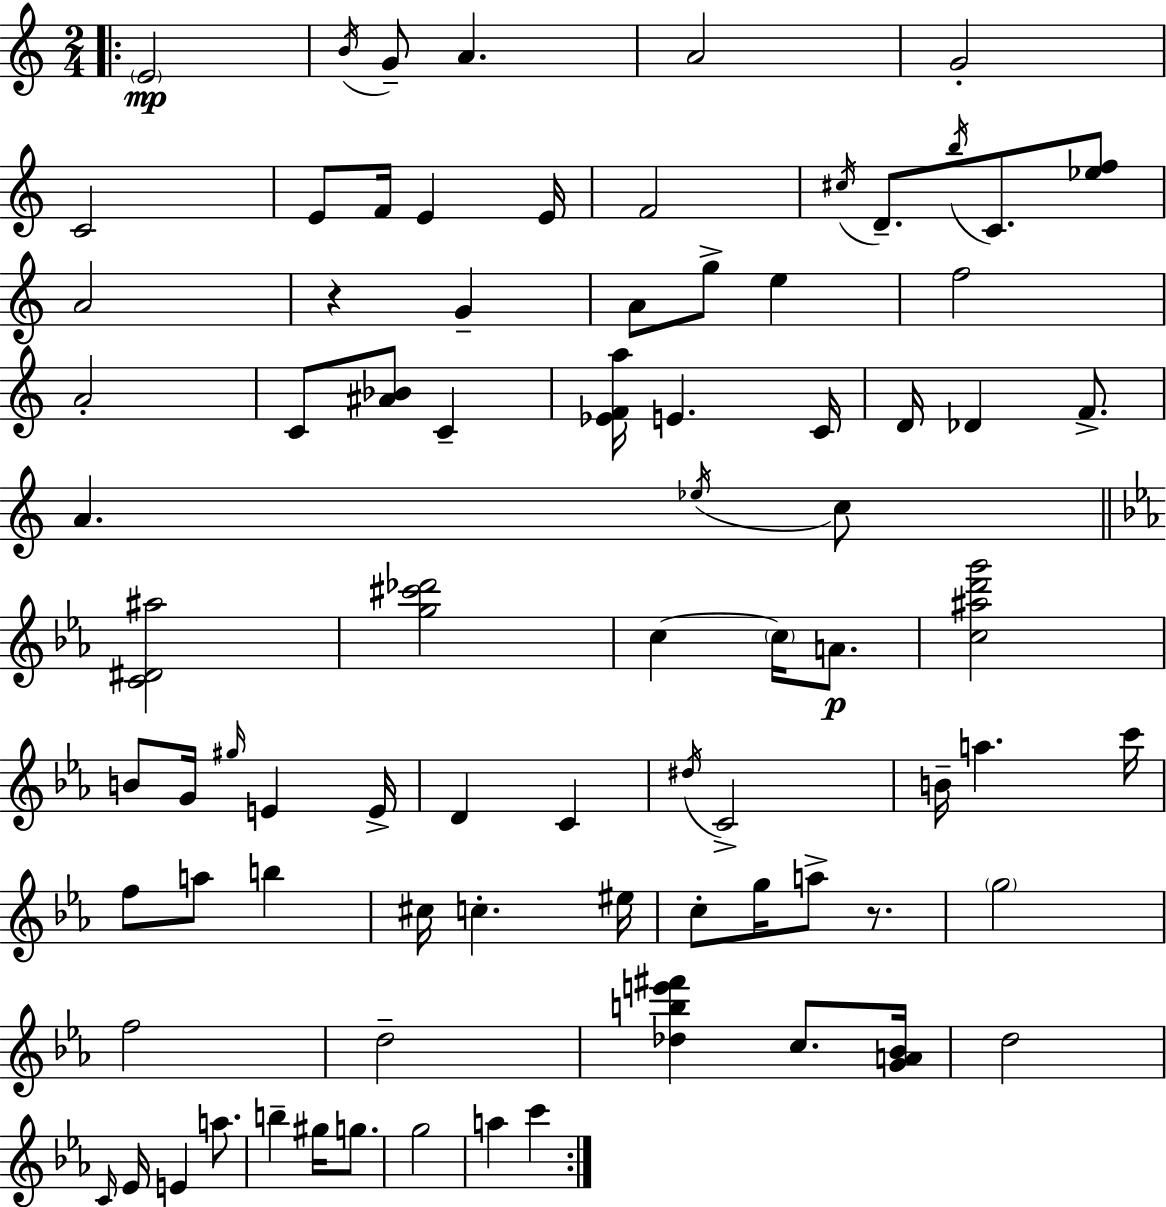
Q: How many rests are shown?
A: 2